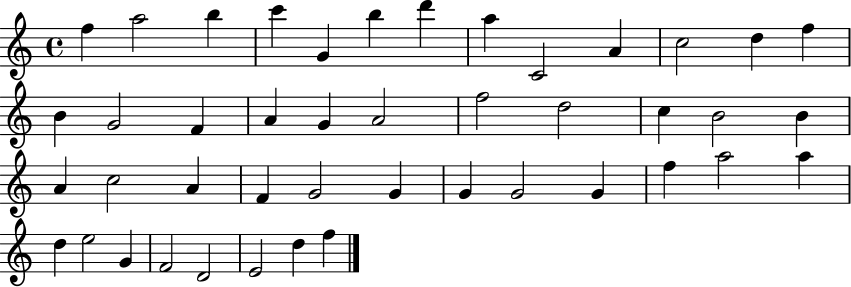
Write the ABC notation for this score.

X:1
T:
M:C
L:1/8
K:C
f2 a4 b2 | c'2 G2 b2 d'2 | a2 C4 A2 | c4 d2 f2 |
B2 G4 F2 | A2 G2 A4 | f4 d4 | c2 B4 B2 |
A2 c4 A2 | F2 G4 G2 | G2 G4 G2 | f2 a4 a2 |
d2 e4 G2 | F4 D4 | E4 d2 f2 |]